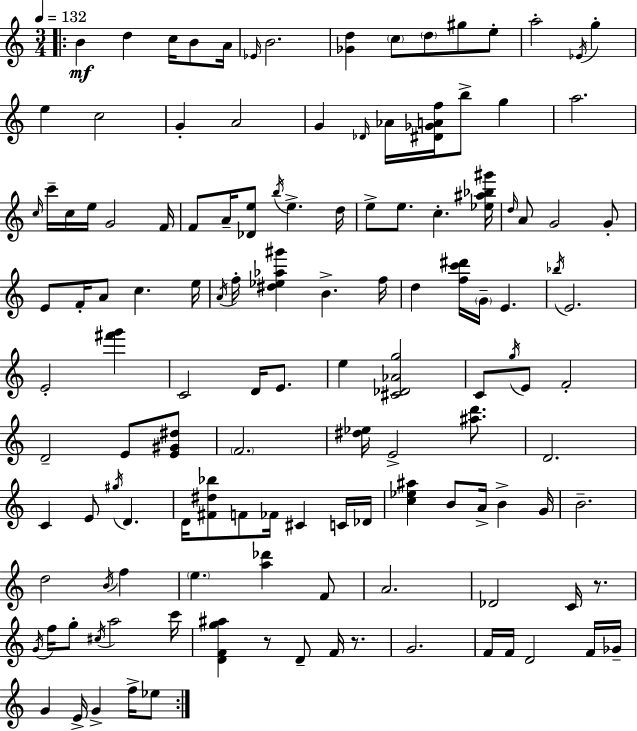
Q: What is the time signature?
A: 3/4